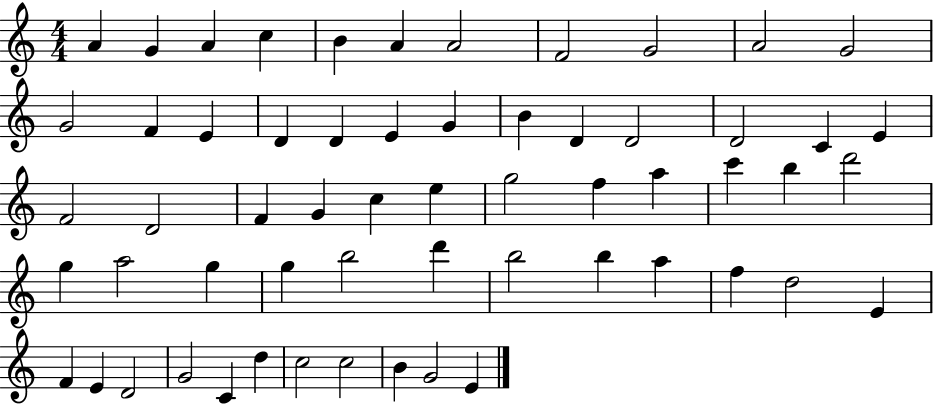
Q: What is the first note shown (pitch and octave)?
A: A4